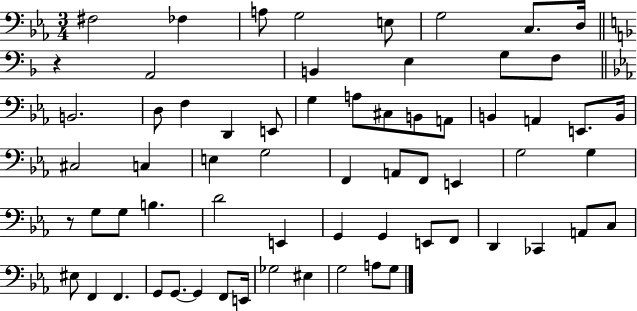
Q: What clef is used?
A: bass